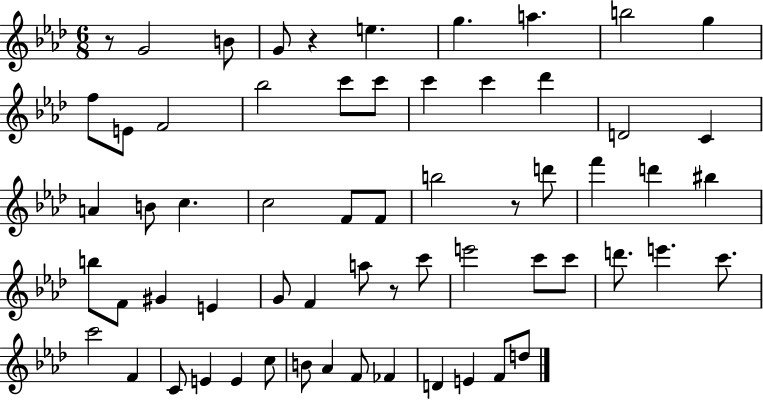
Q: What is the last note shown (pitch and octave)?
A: D5